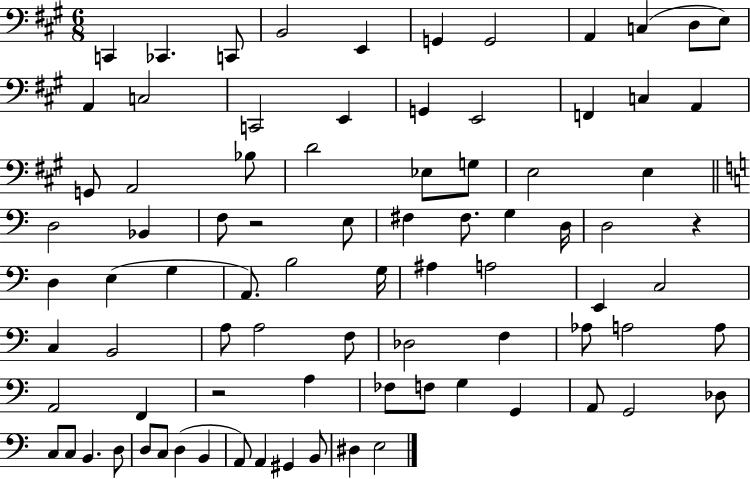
X:1
T:
M:6/8
L:1/8
K:A clef=bass
=C,,2 _C,,3 =C,, | B,,4 E,,2 | =G,,2 =G,,4 | A,,2 (=C,2 D, E,) |
A,,2 =C,4 | =C,,4 E,,2 | =G,,2 E,,4 | =F,,2 =C,2 A,,2 |
=G,, A,,4 _B, | D4 _E, =G, | E,4 E,2 ||
K:Am clef=bass
D,4 _B,,2 | F, z4 E, | ^F,2 ^F,3/2 G,2 D,/2 | D,4 z2 |
D,2 (E,2 G,2 | A,,3/2) B,4 G,/2 | ^A,2 =A,4 | E,,2 C,4 |
C,2 B,,4 | A, A,4 F, | _D,4 F,2 | _A, =A,4 =A, |
A,,4 F,,2 | z4 A,2 | _F, =F, G,2 G,,2 | A,, G,,4 _D, |
C, C, B,,3 D, | D, C, (D,2 B,,2 | A,,) A,,2 ^G,,2 B,, | ^D,2 E,4 |]